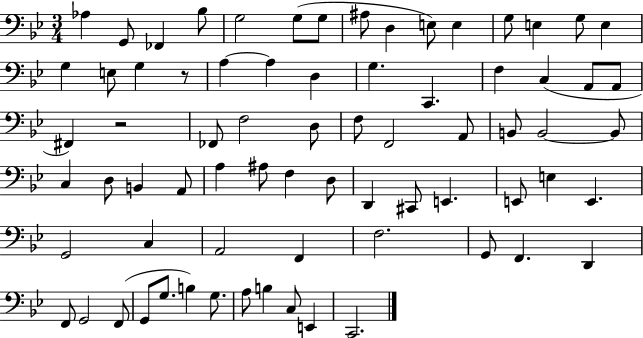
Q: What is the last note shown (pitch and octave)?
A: C2